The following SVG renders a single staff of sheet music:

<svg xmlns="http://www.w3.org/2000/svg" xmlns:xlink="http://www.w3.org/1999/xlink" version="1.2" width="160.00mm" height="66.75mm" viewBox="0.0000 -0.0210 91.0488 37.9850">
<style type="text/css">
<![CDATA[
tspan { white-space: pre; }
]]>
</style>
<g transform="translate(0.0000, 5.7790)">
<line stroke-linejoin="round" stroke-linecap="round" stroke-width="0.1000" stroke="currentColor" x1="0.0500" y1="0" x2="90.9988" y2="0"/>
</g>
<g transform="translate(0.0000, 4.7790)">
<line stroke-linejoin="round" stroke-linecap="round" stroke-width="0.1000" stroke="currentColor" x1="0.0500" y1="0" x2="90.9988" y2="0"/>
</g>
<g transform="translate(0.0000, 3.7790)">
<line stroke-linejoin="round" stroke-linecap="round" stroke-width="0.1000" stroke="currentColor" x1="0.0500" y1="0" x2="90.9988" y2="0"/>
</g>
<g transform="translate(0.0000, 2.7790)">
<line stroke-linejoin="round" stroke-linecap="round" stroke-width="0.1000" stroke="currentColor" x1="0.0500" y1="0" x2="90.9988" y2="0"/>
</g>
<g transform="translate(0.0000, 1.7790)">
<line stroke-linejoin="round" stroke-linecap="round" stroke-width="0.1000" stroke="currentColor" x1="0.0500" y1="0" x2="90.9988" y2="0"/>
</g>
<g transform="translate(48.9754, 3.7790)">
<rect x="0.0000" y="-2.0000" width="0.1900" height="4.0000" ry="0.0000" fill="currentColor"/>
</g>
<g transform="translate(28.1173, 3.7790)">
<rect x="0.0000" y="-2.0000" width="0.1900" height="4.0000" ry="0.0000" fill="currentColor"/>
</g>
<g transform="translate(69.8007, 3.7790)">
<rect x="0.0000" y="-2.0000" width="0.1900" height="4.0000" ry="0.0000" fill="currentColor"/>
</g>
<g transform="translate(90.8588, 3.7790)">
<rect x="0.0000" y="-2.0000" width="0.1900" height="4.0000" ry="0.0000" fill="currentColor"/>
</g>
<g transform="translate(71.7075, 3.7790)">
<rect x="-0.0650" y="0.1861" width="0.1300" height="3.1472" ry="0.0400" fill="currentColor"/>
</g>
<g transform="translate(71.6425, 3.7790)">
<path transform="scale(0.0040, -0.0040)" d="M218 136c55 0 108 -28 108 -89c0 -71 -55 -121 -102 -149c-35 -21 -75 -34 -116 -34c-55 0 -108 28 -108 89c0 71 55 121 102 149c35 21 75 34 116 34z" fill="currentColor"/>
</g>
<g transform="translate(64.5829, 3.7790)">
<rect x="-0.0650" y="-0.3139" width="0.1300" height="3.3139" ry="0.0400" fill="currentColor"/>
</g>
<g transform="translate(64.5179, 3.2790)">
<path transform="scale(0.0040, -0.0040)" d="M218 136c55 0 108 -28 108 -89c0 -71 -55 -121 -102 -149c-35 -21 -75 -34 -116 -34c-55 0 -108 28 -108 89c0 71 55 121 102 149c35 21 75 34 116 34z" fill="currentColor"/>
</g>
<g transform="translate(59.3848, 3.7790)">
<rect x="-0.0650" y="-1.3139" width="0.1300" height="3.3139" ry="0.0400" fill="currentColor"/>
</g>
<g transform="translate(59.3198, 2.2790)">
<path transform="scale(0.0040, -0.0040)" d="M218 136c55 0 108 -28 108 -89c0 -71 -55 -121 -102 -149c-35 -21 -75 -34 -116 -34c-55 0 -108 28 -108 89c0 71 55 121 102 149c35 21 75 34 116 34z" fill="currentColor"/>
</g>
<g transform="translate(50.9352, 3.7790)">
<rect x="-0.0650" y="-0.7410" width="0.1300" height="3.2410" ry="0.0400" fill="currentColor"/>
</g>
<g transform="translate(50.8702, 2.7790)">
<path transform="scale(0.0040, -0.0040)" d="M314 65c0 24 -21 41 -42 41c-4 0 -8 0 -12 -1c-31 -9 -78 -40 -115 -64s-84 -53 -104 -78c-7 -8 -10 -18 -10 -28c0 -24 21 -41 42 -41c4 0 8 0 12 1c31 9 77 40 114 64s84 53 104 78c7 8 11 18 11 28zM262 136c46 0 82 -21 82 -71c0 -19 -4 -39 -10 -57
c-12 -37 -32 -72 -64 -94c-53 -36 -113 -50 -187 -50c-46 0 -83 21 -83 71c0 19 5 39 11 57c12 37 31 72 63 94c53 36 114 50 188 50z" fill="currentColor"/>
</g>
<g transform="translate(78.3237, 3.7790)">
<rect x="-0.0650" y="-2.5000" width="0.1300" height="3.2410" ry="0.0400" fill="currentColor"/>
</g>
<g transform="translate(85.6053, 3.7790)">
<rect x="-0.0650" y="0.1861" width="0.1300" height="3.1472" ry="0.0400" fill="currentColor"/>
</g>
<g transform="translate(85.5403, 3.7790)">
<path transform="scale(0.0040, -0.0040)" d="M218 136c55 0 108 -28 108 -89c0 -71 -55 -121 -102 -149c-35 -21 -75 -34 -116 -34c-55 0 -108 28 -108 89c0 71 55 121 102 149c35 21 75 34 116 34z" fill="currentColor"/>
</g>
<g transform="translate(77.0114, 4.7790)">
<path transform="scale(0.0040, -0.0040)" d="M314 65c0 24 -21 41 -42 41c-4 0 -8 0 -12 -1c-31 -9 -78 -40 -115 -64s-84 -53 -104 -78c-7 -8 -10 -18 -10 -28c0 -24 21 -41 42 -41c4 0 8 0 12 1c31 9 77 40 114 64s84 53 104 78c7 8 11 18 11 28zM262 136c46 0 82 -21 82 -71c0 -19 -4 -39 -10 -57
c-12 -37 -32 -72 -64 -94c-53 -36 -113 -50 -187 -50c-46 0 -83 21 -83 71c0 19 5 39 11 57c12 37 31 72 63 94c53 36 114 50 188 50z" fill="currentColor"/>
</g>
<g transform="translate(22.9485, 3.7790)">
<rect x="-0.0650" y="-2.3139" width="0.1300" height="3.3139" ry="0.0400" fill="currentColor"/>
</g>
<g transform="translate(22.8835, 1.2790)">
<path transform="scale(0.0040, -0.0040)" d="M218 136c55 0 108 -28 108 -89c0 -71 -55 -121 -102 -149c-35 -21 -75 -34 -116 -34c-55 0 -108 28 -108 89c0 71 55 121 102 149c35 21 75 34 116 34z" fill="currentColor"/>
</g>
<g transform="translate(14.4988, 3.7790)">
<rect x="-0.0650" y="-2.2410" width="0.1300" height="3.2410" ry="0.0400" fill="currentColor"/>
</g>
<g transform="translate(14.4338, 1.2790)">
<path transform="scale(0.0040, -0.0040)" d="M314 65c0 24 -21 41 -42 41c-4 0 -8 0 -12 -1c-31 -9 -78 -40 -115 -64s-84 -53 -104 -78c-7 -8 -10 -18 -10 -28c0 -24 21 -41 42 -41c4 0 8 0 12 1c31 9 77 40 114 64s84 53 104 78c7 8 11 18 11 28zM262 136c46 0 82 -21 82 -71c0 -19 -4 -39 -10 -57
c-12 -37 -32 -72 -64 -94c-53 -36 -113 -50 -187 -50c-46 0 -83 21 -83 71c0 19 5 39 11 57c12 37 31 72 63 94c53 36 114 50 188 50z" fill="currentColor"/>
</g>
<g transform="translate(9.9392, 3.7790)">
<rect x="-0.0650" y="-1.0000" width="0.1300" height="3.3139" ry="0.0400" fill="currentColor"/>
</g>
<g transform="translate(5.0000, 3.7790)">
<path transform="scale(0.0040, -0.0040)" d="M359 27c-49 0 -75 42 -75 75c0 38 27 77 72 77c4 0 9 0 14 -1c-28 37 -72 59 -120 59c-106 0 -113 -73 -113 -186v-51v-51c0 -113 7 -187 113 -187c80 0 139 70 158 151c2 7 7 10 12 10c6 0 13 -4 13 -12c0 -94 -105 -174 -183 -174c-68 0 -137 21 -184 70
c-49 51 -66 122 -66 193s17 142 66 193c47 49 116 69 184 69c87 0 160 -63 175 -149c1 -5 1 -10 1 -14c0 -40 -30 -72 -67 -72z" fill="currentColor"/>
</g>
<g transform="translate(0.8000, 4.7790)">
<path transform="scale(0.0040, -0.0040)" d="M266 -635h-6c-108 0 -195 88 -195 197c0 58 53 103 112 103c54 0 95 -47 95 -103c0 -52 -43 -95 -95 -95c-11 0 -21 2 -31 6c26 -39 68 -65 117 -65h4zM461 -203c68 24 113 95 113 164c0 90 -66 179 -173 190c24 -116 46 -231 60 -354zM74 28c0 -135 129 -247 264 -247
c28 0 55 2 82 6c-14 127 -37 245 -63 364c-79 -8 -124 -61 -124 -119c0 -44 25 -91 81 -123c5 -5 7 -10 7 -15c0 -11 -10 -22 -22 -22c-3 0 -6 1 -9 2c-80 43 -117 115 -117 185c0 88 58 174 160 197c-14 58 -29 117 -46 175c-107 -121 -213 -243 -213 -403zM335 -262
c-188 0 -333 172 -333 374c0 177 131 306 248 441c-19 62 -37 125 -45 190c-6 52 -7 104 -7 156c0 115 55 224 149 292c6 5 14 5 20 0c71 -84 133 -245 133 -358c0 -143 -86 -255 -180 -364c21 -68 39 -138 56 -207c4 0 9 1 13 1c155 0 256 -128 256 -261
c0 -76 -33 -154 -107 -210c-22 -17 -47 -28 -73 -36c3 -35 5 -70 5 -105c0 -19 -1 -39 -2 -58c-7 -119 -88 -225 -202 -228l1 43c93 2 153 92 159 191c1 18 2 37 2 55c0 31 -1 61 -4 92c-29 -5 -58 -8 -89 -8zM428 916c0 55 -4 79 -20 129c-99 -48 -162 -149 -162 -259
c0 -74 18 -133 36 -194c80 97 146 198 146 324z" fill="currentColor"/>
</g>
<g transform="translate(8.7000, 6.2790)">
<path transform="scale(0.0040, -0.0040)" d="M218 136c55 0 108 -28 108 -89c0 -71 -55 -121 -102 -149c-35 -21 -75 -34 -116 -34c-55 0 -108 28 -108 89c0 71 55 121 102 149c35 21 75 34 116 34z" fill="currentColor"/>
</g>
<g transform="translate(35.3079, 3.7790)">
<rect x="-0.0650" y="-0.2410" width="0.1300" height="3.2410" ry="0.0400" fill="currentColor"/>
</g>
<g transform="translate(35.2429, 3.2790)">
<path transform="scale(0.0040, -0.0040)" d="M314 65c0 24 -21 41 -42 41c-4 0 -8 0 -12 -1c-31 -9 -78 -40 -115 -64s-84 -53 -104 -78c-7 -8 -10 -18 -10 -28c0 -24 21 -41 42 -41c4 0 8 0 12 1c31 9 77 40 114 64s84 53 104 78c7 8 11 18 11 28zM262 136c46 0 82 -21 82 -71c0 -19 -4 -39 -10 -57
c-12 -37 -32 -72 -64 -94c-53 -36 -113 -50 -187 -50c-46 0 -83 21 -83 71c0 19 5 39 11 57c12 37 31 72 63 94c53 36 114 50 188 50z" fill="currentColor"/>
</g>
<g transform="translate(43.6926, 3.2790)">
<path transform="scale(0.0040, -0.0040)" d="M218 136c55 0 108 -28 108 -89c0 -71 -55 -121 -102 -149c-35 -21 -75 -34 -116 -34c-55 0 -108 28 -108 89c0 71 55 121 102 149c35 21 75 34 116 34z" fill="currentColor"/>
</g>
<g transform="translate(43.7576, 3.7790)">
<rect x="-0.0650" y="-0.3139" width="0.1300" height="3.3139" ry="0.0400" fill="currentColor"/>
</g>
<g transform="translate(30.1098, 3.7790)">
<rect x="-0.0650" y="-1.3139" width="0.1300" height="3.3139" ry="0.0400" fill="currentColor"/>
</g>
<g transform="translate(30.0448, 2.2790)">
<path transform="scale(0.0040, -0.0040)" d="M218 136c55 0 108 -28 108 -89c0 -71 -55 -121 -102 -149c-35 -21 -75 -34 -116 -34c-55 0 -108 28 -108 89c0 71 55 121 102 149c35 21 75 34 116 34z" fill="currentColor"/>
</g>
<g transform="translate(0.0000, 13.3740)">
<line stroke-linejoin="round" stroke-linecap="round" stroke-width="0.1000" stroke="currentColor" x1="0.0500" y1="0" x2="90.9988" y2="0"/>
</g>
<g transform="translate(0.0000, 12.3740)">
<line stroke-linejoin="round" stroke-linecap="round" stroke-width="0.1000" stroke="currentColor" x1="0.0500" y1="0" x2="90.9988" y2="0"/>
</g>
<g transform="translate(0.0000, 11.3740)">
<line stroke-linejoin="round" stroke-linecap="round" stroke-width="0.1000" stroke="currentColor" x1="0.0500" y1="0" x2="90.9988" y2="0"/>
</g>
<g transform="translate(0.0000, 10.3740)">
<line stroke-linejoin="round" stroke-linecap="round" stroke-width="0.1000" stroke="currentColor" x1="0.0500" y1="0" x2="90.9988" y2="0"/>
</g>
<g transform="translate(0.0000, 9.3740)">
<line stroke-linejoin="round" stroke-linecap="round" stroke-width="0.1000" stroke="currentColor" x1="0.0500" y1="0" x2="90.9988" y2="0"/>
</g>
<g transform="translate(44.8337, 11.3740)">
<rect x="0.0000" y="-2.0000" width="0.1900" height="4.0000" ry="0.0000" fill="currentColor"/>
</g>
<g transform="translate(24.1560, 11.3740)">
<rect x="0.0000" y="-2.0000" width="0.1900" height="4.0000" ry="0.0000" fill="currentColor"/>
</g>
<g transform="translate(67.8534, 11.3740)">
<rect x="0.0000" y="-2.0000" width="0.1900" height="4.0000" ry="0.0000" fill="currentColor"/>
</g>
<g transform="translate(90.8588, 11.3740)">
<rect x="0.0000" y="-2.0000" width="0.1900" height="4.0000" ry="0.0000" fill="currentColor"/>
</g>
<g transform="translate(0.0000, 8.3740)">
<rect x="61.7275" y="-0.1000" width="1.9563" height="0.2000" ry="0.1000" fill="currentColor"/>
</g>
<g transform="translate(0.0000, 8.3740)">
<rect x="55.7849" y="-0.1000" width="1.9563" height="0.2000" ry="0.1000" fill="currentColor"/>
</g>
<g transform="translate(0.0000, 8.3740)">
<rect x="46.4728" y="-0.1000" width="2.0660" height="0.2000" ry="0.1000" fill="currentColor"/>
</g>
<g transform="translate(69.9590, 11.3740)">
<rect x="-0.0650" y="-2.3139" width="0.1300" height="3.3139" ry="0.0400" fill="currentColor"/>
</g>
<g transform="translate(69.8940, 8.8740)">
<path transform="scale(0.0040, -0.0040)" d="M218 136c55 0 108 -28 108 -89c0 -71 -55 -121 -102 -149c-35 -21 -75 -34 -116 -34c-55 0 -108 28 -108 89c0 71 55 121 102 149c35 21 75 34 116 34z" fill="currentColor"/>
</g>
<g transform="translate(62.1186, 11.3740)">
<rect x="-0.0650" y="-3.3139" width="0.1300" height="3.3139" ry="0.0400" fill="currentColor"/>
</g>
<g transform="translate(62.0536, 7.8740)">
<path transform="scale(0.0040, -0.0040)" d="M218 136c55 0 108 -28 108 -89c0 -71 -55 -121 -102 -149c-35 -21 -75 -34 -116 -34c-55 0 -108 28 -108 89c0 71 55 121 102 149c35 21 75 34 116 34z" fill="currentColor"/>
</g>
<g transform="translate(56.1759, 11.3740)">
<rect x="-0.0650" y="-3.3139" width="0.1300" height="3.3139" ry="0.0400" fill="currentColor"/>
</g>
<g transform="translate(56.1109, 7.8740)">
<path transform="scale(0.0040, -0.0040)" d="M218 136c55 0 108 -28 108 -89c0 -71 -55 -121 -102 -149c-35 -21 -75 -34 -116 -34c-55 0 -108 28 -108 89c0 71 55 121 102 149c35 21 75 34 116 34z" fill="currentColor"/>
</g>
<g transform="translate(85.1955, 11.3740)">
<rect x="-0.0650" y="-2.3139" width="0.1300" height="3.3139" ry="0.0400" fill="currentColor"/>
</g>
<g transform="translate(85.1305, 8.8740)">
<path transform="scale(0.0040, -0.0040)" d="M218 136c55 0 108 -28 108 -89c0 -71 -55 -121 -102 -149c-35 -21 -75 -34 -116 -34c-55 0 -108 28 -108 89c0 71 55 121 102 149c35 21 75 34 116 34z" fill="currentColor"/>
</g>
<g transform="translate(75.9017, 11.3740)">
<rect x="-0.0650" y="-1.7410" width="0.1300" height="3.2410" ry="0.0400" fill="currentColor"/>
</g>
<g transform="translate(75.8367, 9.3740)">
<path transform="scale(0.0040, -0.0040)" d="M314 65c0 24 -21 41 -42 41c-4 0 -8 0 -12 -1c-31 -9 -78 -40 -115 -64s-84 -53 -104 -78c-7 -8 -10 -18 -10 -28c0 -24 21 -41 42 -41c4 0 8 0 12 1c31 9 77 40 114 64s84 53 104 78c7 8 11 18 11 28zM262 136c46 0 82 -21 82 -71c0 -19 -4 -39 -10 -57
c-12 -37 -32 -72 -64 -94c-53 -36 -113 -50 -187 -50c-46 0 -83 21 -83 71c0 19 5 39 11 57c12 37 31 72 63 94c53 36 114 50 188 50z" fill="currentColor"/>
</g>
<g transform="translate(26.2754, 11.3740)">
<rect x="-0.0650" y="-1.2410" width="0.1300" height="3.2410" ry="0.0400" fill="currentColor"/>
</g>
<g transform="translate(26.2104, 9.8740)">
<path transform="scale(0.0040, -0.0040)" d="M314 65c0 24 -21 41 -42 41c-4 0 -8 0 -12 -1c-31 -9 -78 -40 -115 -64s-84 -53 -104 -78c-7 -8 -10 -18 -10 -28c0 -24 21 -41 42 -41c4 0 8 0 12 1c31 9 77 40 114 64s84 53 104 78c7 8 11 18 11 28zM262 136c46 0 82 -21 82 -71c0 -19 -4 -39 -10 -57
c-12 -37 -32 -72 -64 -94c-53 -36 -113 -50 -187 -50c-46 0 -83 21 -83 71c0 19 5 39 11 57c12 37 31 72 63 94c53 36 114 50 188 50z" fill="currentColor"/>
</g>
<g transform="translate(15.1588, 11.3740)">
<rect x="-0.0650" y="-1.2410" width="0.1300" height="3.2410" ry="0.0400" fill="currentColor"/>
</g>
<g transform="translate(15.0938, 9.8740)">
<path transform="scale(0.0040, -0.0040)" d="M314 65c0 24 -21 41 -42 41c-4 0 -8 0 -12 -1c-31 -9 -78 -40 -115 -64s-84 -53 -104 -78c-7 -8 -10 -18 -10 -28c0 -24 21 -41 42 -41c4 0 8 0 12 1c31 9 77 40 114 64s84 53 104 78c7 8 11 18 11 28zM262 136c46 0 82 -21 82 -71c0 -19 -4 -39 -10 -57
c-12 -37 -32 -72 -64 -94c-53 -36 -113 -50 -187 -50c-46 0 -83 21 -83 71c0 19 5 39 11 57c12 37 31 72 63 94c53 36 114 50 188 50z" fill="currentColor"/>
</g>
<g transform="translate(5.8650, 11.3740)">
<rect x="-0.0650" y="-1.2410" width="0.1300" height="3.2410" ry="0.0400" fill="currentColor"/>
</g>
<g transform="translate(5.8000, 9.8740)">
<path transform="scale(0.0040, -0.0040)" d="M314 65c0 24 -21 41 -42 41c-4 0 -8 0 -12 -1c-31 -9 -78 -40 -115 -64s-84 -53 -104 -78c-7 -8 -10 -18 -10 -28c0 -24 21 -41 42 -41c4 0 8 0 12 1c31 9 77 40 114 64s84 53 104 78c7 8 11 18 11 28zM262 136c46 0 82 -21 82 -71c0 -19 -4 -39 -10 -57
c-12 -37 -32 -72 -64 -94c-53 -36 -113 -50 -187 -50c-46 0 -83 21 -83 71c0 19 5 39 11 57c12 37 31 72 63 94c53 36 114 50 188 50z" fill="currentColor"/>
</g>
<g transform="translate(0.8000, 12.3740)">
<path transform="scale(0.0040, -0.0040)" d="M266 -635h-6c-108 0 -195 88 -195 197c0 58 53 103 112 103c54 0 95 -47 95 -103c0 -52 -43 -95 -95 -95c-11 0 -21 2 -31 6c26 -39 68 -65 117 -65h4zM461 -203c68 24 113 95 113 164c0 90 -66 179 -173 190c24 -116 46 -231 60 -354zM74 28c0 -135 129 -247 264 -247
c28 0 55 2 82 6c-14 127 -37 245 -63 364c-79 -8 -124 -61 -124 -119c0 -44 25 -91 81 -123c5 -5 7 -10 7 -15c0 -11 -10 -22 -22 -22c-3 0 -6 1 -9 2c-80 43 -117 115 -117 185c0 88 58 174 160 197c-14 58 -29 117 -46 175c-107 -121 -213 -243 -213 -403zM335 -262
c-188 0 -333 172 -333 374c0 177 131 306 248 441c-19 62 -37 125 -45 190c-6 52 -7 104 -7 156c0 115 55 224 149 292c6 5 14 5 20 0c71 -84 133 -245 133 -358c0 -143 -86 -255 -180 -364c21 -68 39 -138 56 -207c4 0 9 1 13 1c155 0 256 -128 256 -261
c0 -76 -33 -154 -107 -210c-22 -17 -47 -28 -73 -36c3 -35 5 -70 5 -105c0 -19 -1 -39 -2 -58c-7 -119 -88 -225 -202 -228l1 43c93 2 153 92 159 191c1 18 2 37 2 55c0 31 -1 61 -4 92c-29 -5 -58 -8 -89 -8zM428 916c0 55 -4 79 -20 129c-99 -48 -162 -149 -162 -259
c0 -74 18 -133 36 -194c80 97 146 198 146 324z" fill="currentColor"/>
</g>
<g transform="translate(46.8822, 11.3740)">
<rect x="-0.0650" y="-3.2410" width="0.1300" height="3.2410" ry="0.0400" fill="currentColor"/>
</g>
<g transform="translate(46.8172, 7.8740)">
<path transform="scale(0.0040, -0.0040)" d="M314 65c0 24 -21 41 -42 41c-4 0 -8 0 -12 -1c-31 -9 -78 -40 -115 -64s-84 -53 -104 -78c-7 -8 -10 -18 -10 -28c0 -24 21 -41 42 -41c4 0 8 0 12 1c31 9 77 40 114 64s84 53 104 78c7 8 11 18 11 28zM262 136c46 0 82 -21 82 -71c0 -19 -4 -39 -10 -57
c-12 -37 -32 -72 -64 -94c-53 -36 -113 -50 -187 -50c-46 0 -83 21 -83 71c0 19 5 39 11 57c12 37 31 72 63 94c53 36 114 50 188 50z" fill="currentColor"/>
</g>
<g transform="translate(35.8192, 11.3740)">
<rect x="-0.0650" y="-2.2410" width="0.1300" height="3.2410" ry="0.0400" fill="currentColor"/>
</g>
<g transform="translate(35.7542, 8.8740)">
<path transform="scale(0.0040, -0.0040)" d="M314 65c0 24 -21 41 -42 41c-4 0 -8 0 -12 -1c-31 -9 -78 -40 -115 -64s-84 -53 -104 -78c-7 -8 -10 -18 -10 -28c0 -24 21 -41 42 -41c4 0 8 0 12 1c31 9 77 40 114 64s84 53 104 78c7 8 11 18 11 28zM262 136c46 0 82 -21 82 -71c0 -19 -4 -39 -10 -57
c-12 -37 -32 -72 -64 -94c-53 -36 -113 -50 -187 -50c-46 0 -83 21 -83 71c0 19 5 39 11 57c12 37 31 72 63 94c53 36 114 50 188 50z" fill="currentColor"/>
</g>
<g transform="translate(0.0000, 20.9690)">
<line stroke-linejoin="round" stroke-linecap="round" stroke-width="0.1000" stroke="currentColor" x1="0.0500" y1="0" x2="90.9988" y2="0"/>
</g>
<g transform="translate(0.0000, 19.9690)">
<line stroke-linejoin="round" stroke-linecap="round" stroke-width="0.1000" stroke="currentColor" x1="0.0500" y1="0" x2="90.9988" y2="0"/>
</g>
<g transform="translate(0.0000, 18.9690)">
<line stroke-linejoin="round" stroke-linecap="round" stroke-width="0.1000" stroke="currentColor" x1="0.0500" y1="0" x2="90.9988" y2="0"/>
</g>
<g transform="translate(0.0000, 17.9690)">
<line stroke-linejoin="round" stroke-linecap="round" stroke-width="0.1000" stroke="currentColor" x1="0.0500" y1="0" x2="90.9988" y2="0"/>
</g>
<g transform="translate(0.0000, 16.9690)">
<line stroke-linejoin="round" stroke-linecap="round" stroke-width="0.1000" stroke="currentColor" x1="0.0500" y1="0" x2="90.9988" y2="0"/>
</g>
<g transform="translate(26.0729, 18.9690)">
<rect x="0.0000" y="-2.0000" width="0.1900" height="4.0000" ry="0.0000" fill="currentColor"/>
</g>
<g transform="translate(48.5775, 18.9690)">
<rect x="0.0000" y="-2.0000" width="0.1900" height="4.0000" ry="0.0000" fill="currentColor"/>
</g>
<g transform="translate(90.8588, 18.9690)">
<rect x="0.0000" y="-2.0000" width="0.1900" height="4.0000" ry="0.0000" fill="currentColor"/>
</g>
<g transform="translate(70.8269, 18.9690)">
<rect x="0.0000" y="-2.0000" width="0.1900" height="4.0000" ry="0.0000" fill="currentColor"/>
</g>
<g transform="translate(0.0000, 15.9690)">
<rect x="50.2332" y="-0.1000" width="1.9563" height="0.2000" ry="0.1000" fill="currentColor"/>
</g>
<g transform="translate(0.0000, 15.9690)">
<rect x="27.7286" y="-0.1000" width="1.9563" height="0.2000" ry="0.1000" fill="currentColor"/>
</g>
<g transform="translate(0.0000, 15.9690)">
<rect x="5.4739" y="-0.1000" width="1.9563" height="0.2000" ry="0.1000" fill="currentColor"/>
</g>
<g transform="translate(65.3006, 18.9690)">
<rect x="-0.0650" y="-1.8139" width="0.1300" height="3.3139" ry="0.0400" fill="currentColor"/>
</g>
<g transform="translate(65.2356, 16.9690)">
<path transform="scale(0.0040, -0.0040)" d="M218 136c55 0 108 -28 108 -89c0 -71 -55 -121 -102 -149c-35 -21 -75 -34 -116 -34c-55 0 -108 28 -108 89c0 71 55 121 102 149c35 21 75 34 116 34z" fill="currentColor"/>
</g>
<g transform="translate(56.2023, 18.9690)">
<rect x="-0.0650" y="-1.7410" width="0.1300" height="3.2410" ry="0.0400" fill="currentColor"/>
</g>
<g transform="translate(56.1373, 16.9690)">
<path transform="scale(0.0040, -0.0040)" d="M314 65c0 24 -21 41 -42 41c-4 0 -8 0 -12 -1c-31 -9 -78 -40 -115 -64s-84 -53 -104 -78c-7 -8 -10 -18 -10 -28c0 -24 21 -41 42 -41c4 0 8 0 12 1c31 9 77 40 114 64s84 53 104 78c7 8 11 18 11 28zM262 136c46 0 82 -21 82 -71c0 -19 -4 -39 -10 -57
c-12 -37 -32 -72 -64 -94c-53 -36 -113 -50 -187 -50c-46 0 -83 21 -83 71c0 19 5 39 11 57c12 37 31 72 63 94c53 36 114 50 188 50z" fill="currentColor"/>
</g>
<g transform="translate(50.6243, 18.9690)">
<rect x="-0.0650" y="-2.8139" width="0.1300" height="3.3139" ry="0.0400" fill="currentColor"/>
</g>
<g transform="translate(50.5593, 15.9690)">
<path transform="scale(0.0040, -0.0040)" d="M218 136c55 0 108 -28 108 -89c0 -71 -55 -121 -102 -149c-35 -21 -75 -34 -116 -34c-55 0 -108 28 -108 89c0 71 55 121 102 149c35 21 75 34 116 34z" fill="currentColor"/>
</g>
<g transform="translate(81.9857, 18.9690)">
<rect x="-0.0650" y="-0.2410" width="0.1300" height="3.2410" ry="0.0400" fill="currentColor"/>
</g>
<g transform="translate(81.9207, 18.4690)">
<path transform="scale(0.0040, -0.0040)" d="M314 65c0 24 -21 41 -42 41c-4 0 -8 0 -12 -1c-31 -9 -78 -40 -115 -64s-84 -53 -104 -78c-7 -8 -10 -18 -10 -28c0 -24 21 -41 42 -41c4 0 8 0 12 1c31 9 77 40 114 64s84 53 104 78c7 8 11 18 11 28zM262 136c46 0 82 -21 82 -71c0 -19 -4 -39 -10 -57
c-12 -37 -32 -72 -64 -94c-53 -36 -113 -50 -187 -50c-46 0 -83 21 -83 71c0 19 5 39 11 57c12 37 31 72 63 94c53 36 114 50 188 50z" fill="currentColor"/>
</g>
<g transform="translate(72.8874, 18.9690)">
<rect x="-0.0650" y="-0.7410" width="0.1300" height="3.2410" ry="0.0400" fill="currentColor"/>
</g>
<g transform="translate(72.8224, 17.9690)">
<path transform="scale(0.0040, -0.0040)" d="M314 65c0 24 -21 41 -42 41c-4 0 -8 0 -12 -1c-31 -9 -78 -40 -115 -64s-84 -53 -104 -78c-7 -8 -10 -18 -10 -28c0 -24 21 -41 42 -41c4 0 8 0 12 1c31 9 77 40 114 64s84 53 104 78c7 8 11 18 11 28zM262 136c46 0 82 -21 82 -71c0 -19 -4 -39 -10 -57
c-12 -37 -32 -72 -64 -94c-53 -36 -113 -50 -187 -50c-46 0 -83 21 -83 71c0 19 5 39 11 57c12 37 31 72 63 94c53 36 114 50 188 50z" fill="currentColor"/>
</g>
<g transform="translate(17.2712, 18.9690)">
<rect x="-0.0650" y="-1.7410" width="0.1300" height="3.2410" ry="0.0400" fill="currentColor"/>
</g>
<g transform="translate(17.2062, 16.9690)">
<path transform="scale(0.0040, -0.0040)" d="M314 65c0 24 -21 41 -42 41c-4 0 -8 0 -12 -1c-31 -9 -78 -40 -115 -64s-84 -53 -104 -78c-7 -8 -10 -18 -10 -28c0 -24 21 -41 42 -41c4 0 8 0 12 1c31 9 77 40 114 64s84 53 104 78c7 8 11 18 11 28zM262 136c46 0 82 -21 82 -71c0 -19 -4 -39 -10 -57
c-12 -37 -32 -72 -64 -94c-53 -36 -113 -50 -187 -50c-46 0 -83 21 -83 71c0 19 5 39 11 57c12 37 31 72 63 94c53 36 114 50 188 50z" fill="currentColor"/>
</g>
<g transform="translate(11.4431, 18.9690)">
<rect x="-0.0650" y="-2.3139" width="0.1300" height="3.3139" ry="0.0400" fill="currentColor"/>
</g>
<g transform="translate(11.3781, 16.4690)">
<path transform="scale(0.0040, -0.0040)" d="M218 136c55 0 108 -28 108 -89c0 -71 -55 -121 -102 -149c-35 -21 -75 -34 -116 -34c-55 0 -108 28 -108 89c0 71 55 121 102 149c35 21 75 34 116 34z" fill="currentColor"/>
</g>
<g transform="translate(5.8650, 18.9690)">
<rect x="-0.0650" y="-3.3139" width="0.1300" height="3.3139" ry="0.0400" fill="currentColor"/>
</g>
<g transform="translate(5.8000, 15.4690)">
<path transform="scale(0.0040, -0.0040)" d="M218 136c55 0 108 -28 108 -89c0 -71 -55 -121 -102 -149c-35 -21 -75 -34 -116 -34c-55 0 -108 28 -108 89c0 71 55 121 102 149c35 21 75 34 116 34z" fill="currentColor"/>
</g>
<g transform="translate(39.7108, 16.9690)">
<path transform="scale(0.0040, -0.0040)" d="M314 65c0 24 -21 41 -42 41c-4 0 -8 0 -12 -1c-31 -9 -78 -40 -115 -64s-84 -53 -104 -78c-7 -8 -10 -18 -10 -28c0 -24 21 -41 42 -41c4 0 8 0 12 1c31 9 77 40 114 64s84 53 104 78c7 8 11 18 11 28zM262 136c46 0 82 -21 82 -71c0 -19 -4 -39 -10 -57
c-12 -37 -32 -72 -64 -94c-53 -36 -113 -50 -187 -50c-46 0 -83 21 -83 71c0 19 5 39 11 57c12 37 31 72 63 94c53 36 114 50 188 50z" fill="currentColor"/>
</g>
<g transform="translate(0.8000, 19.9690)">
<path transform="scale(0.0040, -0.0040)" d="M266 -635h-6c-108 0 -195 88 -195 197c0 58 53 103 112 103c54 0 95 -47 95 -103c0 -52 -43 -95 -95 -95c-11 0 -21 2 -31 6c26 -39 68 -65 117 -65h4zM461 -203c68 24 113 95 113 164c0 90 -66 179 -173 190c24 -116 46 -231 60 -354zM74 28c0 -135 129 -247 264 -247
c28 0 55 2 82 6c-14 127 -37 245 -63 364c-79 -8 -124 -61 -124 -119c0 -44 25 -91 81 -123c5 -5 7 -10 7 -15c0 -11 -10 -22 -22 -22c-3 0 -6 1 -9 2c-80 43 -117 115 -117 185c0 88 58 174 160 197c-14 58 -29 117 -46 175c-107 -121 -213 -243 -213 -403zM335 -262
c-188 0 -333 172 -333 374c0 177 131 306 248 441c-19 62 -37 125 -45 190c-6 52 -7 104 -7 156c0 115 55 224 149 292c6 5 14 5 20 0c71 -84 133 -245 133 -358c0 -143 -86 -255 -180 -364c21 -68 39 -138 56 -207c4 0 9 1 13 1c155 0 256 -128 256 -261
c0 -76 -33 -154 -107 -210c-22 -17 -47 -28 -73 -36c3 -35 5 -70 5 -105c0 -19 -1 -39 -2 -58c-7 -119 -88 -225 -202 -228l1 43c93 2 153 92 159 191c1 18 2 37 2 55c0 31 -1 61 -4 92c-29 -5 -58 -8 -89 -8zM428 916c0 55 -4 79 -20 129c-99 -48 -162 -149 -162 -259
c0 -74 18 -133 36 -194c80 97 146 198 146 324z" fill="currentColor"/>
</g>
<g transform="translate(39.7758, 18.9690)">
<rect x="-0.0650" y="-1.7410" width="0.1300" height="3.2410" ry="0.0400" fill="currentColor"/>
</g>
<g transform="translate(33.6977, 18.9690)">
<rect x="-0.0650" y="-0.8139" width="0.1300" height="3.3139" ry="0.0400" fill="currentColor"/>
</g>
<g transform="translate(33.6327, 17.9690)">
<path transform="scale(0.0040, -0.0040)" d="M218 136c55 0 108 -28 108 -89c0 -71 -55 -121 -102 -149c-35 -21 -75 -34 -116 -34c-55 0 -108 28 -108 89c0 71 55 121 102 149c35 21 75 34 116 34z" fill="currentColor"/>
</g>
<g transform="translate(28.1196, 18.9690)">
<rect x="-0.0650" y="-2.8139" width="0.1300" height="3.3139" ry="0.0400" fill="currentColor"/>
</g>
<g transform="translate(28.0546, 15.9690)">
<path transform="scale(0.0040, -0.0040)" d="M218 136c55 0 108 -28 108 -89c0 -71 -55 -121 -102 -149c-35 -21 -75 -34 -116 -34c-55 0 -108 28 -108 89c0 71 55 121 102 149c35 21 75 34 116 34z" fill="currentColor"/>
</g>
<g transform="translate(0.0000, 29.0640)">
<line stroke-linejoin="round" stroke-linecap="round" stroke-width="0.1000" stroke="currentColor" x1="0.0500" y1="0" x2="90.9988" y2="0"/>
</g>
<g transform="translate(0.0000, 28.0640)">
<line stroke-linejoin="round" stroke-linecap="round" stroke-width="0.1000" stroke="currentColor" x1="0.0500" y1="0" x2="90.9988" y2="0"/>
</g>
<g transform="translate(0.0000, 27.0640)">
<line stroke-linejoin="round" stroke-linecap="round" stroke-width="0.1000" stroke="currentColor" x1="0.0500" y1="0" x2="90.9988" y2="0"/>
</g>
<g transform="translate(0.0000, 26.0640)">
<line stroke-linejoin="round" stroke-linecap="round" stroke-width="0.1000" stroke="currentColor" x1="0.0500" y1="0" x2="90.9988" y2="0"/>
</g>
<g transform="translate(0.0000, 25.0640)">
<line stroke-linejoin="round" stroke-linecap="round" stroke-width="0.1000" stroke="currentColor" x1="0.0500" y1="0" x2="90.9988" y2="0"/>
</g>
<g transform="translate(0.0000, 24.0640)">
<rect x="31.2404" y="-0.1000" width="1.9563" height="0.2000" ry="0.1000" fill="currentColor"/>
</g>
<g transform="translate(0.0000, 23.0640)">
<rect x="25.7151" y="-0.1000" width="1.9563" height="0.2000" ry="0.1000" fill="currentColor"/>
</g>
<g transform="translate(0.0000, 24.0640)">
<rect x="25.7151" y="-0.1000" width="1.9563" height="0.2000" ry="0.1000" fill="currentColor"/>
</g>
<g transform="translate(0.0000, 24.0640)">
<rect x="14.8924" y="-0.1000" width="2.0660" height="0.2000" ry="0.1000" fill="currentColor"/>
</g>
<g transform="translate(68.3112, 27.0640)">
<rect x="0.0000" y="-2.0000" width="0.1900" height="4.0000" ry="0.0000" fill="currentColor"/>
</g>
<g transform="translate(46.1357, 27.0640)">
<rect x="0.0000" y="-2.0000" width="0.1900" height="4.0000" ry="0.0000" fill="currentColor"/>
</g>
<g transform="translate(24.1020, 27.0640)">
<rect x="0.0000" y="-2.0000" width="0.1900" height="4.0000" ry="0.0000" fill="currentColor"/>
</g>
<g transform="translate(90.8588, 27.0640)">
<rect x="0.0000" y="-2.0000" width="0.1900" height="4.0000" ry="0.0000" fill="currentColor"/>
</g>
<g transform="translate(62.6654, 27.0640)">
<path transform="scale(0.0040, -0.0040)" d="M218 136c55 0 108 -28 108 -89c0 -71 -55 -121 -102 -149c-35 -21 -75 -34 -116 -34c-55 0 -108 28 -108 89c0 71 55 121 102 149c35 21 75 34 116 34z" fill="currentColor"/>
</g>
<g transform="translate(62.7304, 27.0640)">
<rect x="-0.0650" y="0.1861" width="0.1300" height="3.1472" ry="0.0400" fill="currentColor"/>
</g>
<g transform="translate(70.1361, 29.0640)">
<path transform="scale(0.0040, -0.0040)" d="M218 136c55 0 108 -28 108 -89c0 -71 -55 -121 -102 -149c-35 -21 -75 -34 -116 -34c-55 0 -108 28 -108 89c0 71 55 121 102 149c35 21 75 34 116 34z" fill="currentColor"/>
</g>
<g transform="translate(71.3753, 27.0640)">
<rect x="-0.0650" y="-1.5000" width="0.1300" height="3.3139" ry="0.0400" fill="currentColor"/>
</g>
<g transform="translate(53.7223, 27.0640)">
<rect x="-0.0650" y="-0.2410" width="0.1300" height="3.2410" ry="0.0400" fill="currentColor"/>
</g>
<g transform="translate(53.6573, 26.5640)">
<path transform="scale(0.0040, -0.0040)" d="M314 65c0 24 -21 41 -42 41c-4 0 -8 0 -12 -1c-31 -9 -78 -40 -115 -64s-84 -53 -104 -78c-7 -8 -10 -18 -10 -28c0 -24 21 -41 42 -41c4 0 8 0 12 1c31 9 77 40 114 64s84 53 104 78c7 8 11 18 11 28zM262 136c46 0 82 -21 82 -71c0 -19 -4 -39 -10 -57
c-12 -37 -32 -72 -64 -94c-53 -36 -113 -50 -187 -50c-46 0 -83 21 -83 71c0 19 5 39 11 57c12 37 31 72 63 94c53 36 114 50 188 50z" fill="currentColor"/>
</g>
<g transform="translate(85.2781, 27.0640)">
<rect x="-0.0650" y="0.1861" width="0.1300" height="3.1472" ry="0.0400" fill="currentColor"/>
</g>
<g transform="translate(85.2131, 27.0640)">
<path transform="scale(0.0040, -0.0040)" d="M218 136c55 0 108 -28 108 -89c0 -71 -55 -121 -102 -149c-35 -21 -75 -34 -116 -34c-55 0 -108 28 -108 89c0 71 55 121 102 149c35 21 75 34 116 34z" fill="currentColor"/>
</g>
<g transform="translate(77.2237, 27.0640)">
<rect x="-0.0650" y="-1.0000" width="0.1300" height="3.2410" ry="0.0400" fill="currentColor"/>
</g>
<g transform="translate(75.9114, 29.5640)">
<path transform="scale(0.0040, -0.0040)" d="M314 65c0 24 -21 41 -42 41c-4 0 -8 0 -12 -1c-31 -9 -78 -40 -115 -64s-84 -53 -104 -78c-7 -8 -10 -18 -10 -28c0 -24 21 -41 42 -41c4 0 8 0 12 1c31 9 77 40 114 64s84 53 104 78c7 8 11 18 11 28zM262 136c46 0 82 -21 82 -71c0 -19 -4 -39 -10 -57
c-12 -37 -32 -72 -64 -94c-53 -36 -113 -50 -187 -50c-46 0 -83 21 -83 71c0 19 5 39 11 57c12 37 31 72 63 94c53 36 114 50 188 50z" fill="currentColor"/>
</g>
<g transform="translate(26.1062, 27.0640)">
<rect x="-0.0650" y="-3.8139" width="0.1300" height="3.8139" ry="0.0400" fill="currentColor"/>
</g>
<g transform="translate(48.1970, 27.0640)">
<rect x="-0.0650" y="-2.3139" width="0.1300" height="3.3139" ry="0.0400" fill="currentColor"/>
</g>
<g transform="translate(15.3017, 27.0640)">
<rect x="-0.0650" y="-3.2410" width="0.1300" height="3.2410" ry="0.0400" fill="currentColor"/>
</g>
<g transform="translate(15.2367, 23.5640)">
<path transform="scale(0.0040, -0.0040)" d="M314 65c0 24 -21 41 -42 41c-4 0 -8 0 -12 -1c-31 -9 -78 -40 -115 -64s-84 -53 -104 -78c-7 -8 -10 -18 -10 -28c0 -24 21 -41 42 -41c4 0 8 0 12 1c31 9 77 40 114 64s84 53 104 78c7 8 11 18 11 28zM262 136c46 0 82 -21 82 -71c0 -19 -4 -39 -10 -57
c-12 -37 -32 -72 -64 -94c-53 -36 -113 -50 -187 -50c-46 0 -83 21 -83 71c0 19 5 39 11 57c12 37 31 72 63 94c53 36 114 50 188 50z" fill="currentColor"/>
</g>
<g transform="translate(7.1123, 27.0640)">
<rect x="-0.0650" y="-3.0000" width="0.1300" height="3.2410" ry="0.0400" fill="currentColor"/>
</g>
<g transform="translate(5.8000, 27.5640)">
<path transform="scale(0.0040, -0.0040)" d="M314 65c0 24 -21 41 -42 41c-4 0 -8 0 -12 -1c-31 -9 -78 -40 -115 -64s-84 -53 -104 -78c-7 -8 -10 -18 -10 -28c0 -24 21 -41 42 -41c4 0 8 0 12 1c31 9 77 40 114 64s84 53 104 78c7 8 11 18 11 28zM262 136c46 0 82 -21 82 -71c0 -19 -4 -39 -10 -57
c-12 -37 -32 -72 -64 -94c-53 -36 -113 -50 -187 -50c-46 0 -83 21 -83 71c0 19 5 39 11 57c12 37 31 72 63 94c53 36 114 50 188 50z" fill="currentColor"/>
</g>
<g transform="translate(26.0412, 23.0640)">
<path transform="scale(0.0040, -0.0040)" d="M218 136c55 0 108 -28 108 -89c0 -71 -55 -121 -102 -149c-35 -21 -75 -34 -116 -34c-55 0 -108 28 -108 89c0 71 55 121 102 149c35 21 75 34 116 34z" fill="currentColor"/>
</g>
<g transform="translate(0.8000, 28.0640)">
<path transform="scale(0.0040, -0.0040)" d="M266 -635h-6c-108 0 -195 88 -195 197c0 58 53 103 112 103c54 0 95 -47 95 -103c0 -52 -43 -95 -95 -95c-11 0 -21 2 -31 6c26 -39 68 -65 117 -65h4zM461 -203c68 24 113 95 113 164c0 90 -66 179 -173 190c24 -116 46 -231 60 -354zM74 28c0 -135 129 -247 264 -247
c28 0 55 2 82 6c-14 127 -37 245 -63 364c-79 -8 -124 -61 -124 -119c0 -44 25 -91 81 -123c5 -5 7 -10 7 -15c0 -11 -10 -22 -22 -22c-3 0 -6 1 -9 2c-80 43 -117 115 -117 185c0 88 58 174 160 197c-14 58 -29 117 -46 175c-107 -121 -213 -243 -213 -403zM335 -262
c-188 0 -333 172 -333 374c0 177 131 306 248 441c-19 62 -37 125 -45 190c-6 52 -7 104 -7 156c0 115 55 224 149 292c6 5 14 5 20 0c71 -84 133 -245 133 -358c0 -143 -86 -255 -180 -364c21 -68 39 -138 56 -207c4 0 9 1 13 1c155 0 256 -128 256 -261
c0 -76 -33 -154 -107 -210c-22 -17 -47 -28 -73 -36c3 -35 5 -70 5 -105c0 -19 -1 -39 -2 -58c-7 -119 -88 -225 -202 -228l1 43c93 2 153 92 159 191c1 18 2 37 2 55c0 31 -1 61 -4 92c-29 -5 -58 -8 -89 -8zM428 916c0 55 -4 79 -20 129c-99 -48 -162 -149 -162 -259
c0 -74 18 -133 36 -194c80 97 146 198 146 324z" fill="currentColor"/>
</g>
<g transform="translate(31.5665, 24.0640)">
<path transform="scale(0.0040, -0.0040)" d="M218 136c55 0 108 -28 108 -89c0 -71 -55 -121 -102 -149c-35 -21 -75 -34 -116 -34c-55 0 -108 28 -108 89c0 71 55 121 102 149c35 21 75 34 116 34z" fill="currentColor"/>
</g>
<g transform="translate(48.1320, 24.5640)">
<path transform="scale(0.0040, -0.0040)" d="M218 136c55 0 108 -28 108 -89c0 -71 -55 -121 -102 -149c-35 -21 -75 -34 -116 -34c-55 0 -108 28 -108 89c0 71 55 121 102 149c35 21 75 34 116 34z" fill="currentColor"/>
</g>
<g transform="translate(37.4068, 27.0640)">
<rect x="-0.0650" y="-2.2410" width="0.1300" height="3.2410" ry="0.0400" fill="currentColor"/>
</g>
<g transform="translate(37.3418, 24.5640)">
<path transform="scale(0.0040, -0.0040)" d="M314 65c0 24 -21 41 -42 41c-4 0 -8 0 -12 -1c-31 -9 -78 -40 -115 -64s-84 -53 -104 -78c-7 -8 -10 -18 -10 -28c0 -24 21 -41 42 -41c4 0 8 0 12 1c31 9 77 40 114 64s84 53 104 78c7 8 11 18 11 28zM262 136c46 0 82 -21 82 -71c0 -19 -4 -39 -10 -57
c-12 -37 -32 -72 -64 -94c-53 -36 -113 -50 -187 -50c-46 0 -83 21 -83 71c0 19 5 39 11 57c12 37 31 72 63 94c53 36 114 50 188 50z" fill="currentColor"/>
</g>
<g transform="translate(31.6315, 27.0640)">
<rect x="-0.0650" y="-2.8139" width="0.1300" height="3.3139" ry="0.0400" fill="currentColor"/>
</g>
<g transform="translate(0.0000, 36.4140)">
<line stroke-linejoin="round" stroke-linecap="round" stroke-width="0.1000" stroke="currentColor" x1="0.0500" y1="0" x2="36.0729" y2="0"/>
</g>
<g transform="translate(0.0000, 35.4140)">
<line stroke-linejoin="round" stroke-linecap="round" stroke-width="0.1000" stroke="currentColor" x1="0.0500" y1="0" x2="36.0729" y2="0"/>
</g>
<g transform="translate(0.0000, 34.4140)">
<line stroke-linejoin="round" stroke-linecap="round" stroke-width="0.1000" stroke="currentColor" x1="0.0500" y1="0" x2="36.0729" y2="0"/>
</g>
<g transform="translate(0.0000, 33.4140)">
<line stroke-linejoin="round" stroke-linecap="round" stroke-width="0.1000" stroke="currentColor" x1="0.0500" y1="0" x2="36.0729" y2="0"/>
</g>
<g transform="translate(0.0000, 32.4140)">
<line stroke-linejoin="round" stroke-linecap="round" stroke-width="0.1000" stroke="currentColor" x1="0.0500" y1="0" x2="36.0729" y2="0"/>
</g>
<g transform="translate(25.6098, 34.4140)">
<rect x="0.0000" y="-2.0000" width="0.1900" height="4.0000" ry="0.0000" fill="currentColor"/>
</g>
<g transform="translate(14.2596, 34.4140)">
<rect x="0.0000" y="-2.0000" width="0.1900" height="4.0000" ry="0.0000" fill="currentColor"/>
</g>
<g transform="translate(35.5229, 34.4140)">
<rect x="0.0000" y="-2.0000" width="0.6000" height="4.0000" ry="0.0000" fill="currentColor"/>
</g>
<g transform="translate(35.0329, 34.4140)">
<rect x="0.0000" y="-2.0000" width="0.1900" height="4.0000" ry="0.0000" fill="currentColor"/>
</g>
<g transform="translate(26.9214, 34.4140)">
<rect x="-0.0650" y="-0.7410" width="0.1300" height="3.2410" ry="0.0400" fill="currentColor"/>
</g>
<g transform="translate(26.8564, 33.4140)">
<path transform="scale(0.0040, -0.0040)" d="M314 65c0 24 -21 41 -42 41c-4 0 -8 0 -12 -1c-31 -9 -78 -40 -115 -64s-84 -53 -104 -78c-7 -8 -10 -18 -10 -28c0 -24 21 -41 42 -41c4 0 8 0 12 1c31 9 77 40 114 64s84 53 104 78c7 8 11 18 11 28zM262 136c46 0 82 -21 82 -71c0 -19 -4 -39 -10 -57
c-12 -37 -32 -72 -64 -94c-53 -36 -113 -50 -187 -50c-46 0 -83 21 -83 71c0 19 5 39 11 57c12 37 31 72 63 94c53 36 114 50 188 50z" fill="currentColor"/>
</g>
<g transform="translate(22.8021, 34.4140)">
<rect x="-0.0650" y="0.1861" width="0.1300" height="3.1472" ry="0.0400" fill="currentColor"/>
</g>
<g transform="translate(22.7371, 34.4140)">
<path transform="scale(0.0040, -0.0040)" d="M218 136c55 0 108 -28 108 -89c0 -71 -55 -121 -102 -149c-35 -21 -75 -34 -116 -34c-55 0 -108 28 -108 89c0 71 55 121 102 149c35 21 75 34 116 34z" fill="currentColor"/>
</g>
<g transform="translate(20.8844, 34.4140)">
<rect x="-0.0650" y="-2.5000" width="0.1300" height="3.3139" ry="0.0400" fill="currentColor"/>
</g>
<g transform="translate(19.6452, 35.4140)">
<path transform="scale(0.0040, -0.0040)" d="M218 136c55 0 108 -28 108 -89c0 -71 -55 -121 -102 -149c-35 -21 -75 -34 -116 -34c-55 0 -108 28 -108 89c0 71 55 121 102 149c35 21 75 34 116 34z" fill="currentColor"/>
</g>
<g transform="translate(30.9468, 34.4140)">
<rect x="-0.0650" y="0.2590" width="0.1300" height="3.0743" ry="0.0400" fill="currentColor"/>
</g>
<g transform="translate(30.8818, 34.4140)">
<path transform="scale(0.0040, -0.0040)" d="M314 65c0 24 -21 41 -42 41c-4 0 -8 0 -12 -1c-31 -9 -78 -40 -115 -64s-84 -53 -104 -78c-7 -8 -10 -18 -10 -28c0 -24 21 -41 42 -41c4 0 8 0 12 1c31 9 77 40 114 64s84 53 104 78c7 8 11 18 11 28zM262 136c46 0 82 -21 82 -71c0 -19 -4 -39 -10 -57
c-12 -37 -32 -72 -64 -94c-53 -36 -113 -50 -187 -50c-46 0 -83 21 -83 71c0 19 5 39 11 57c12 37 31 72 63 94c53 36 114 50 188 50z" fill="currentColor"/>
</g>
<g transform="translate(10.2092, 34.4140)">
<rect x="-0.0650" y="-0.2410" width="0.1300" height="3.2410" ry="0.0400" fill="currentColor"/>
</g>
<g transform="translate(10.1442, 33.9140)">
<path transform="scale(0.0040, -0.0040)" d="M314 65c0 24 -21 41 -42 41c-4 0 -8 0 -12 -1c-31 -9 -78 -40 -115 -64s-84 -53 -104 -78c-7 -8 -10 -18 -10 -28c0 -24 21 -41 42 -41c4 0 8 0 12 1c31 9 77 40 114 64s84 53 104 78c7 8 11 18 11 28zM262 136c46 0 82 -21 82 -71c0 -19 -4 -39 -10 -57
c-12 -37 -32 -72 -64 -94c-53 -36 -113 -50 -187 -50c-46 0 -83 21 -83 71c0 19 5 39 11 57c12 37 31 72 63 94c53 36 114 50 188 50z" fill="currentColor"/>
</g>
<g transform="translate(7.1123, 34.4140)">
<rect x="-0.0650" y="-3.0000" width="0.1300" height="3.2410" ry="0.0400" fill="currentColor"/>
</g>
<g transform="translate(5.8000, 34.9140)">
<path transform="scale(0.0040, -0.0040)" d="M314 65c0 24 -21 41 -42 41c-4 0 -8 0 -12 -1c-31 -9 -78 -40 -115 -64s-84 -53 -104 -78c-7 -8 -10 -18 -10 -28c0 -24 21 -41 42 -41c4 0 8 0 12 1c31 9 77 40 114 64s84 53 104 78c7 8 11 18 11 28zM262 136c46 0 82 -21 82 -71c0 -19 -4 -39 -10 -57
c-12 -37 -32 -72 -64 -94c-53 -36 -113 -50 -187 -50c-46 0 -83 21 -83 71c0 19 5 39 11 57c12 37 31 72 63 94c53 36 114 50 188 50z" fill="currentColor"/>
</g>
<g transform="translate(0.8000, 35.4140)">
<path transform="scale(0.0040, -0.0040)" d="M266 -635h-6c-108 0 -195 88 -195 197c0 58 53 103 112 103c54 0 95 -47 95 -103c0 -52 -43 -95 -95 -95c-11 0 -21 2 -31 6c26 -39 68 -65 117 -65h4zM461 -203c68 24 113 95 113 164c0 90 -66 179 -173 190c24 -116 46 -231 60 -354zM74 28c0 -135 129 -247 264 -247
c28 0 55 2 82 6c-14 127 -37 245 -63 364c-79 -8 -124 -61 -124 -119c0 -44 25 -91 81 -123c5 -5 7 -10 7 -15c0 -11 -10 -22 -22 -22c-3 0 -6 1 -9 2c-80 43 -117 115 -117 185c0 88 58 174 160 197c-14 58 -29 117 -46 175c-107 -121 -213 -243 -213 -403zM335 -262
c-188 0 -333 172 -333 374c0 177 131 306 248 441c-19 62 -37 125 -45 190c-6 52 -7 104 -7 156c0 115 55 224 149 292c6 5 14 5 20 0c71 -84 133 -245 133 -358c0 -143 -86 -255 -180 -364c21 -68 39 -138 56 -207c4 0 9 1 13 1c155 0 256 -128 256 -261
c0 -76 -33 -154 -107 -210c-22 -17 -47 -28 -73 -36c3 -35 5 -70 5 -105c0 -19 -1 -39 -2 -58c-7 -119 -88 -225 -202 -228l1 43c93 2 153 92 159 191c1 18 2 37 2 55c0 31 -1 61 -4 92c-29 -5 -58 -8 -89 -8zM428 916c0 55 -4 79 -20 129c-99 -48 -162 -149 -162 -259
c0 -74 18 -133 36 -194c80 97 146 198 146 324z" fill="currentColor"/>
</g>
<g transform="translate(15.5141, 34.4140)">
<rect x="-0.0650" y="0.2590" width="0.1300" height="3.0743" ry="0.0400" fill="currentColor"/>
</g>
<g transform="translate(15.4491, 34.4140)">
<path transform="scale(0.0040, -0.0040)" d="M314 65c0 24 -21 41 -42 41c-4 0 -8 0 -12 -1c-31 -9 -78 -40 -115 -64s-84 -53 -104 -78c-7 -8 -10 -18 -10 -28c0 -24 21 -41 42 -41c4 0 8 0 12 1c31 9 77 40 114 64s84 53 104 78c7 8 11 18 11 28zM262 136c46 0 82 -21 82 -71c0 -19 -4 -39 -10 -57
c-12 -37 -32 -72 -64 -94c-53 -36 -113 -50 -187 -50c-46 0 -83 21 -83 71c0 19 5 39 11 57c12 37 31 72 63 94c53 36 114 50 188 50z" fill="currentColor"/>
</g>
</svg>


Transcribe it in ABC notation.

X:1
T:
M:C
L:1/8
K:C
D2 g4 g2 | e2 c4 c2 | d4 e2 c2 | B2 G4 B2 |
e4 e4 | e4 g4 | b4 b2 b2 | g2 f4 g2 |
b2 g2 f4 | a2 d2 f4 | a2 f4 f2 | d4 c4 |
A4 b4 | c'2 a2 g4 | g2 c4 B2 | E2 D4 B2 |
A4 c4 | B4 G2 B2 | d4 B4 |]